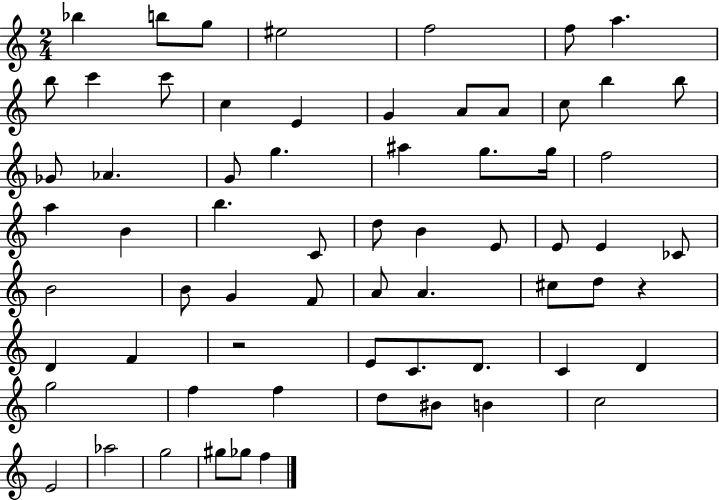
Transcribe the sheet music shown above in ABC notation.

X:1
T:
M:2/4
L:1/8
K:C
_b2 =b g | ^e4 | f4 | f a3 |
b c'2 c' | c2 E2 | G2 A A | c b2 b |
_G _A3 | G g3 | ^a2 g3/2 g/2 | f4 |
a2 B2 | b3 C | d B2 E | E E2 _C |
B4 | B G2 F | A A3 | ^c d z2 |
D2 F2 | z4 | E C3/2 D3/2 | C2 D2 |
g4 | f2 f2 | d ^B =B2 | c4 |
E4 | _a4 | g4 | ^g _g f2 |]